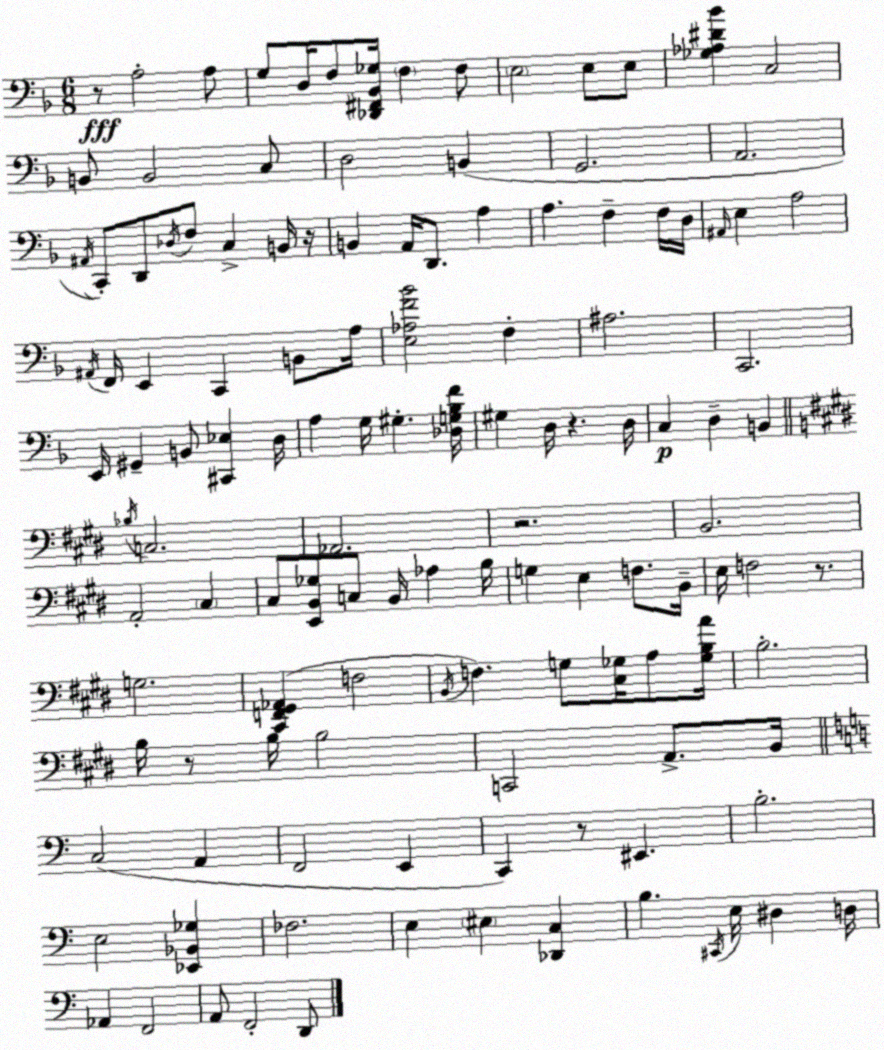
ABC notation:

X:1
T:
M:6/8
L:1/8
K:F clef=bass
!fff!z .A,4 A, | G, D,/2 F, [_D,,^F,,B,,_G,]/2 =F,2 =F, | E,4 E, E, | [_G,_A,^DB]2 C,4 |
=B,, =B,,4 C, | D,4 (=B,,2 | G,,6 | A,,6 |
{/^A,,/2} .C,,) D,, {/_D,/2} F, !accent!C,2 =B,,/2 z/2 | =B,,2 A,,/2 D,,3/2 A,2 | A,3 !tenuto!F,2 F,/2 D,/2 | {^A,,/2} E,2 =A,4 |
{/^A,,/2} F,,/2 E,,2 C,,2 =B,, =A,/2 | [E,_A,FB]4 .F,2 | ^A,6 | C,,6 |
E,,/2 !tenuto!^G,,2 =B,, [^C,,_E,]2 D,/2 | A,2 G,/2 .^G,3 [_D,=G,B,F]/2 | ^G,2 D,/2 z3 D,/2 | !p!C,2 !tenuto!D,2 =B,,2 ||
K:E clef=bass
{/_B,/2} =C,6 | _A,,6 | z6 | B,,6 |
.A,,4 C,2 | C, [E,,B,,_G,] =C, B,,/2 _A,2 B,/2 | =G,2 E,2 =F,3/2 !tenuto!B,,/2 | E,/2 =F,4 z3/2 |
=G,6 | ([C,,=F,,G,,_A,,]2 =F,4 | {/B,,/2} =F,3) =G, [C,_G,]/2 A, [_G,B,A]/2 | .B,6 |
B,/2 z B,/2 B,4 | =C,,4 !accent!A,,3/2 B,,/2 ||
K:C clef=bass
(C,4 A,,2 | F,,4 E,,2 | C,,2) z ^E,,3 | .B,6 |
E,4 [_E,,_B,,_G,]2 | _F,6 | E,2 ^E,2 [_D,,C,]2 | B,3 {/^C,,/2} E,/2 ^D,2 =D,/2 |
_A,,2 F,,4 | A,, .F,,4 D,, |]